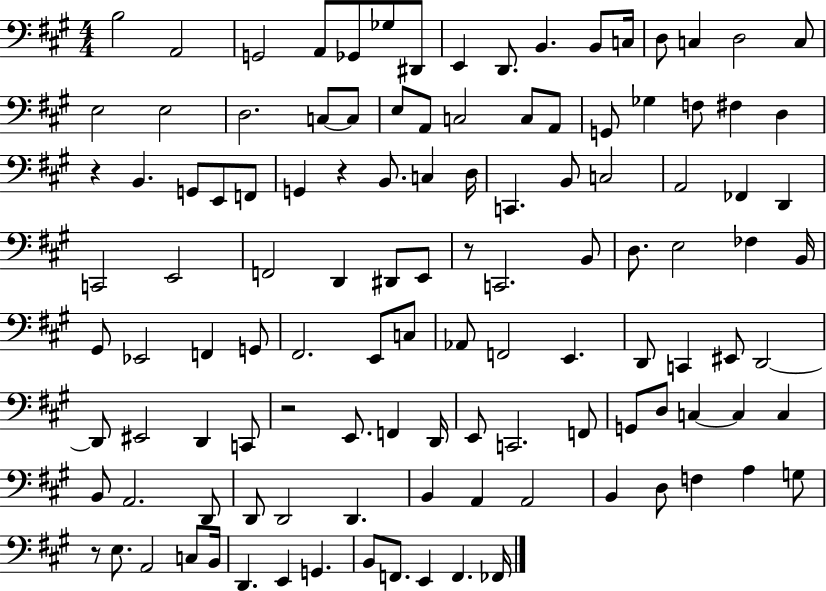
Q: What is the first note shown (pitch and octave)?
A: B3